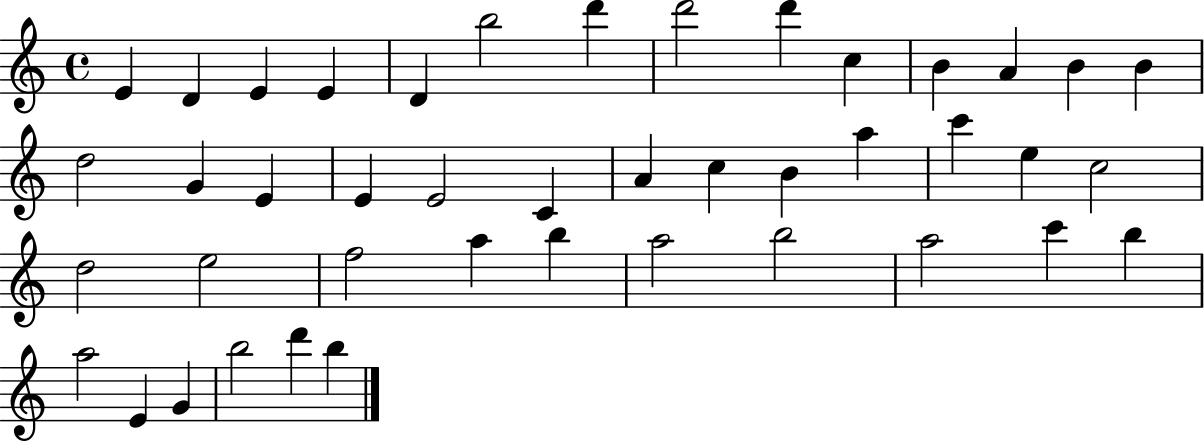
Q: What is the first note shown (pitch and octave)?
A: E4